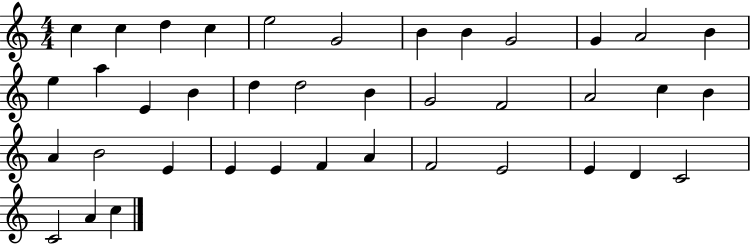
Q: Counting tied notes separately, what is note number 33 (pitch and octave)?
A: E4